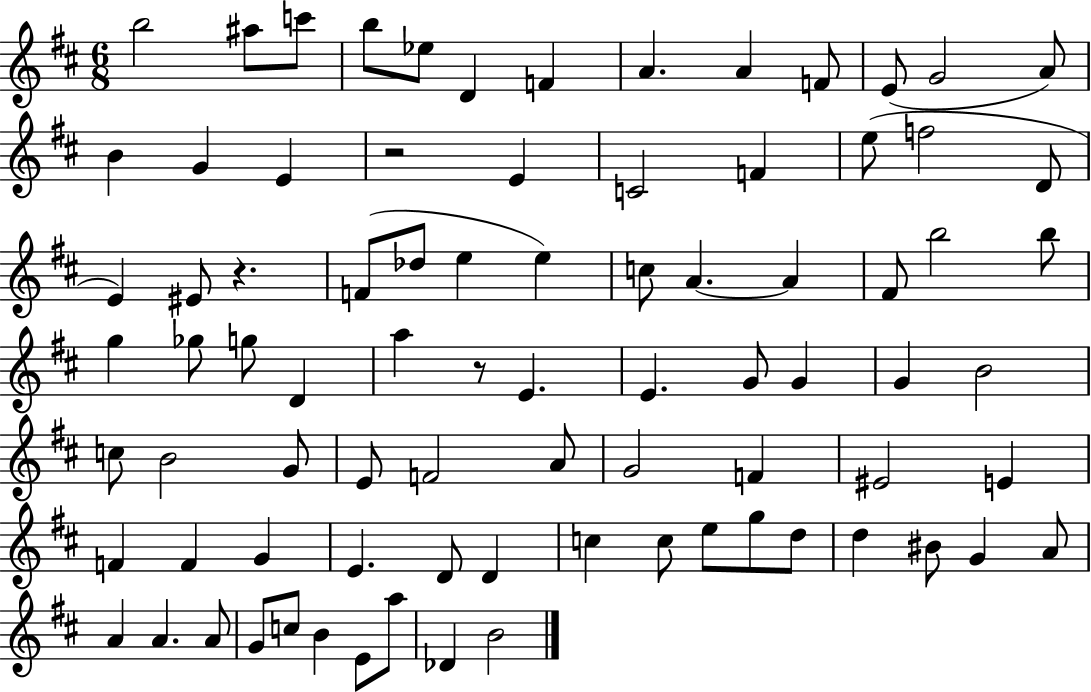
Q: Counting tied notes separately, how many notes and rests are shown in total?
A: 83